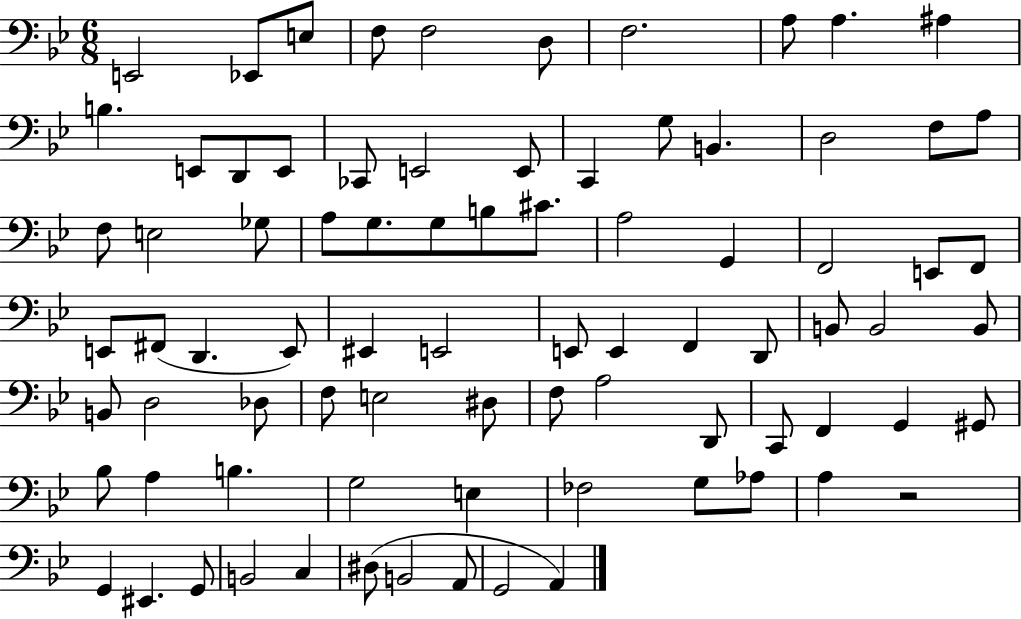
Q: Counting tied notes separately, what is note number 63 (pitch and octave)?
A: Bb3